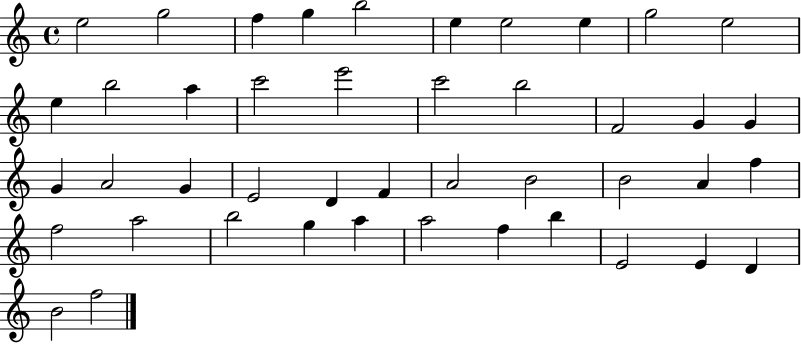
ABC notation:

X:1
T:
M:C
L:1/8
K:C
e4 g4 | f2 g2 b4 | e2 e4 e2 | g4 e4 |
e2 b4 a2 | c'4 e'4 | c'4 b4 | F4 G2 G2 |
G2 A4 G2 | E4 D2 F2 | A4 B4 | B4 A2 f2 |
f4 a4 | b4 g2 a2 | a4 f2 b2 | E4 E2 D2 |
B4 f4 |]